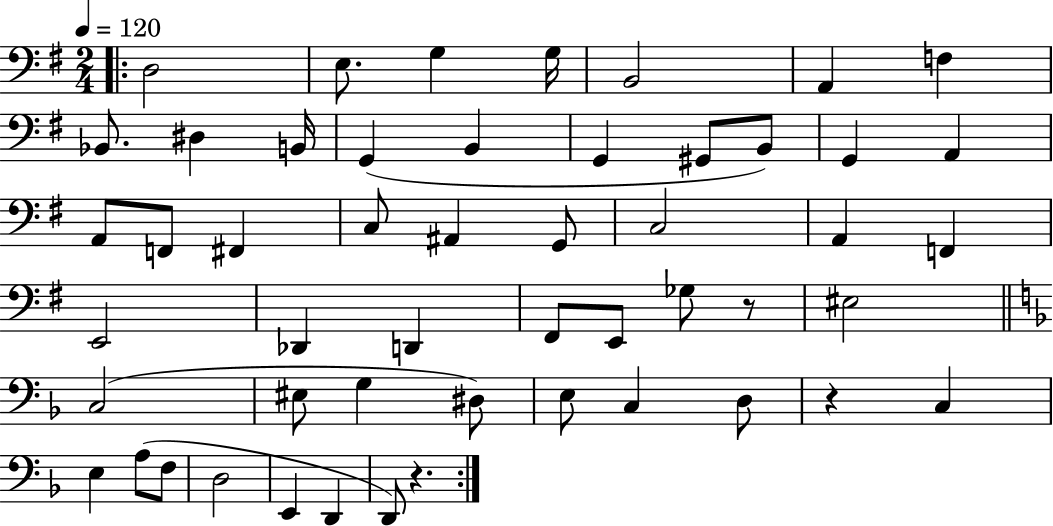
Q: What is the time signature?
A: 2/4